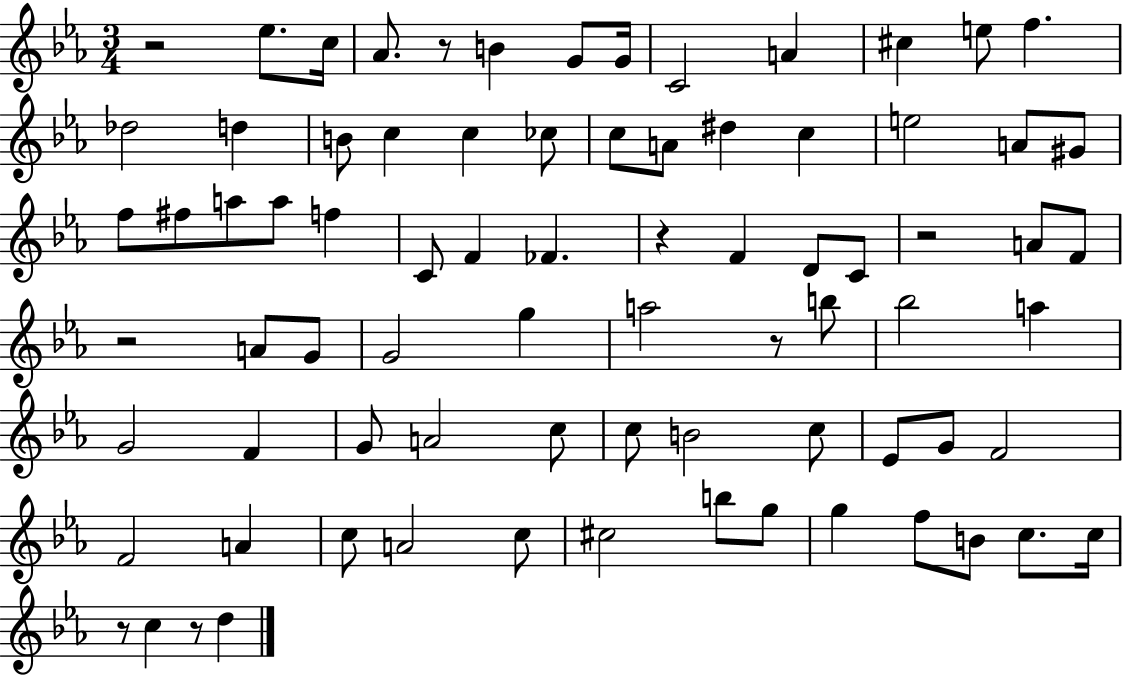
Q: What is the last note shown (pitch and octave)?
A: D5